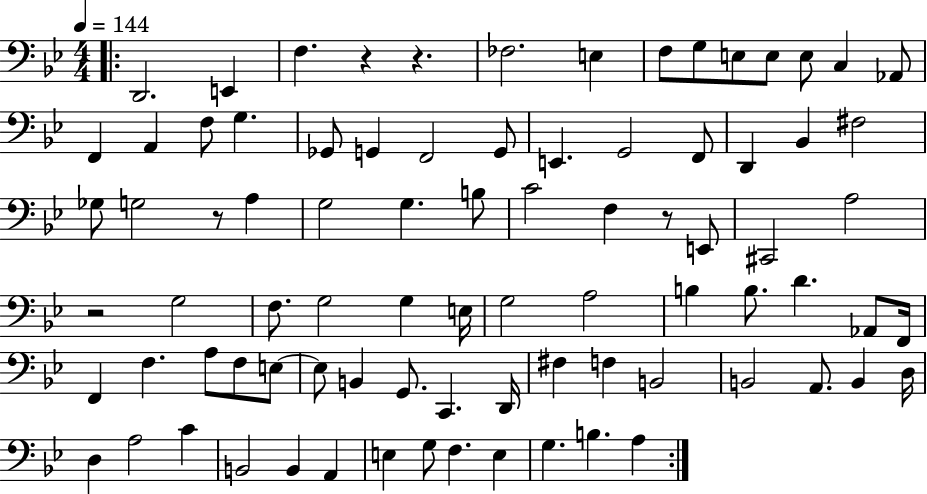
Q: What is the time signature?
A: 4/4